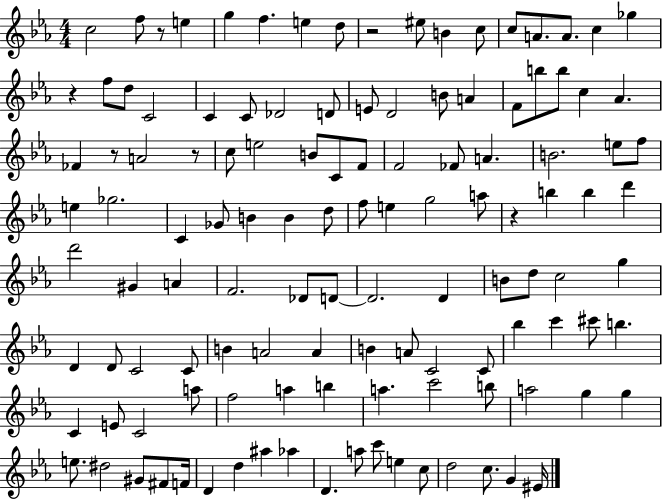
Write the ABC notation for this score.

X:1
T:
M:4/4
L:1/8
K:Eb
c4 f z =e2 | g2 f3 =e2 d | z4 ^e =B2 c | c =A3/2 =A3/2 c2 _g2 |
z2 f d C4 | C2 C _D4 =D | =E D4 =B =A2 | F =b =b c2 A3 |
_F2 z =A4 z | c =e4 =B C F | F4 _F =A3 | =B6 =e f |
=e2 _g6 | C2 _G =B2 =B2 d | f =e2 g4 =a | z2 =b2 =b2 d'2 |
d'4 ^G2 =A2 | F6 _D =D- | D6 D2 | =B d c4 g2 |
D2 D C4 C | =B2 =A4 =A2 | =B2 =A C4 C | b2 c'2 ^c' =b3 |
C2 =E C4 =a | f4 =a2 =b2 | =a3 c'4 =b | =a4 g2 g2 |
=e3/2 ^d4 ^G ^F =F/2 | D2 d2 ^a2 _a2 | D3 =a c' =e2 c | d4 c3/2 G2 ^E/2 |]